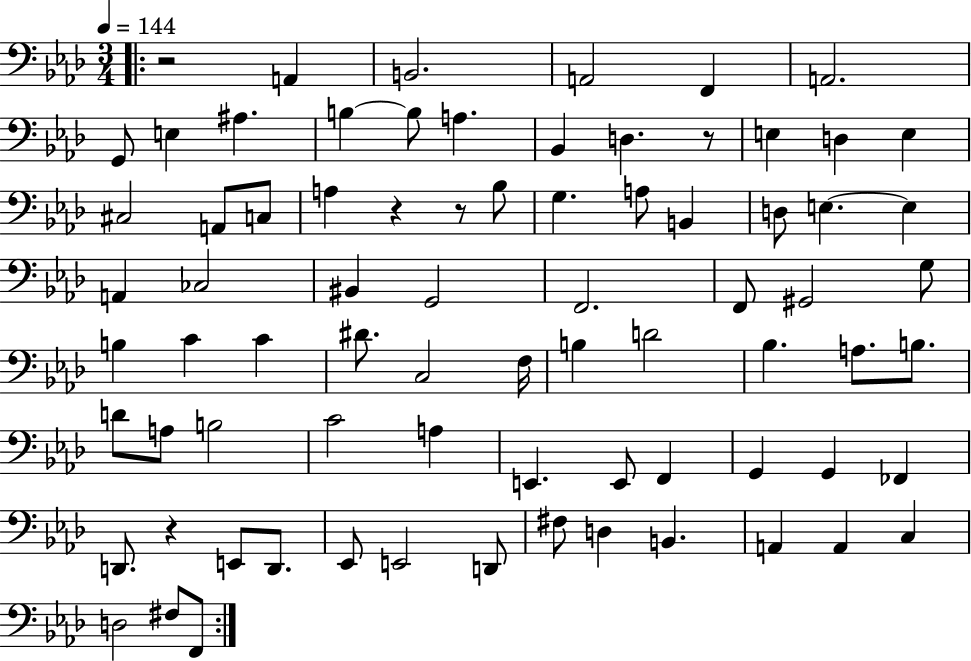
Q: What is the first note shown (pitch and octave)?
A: A2